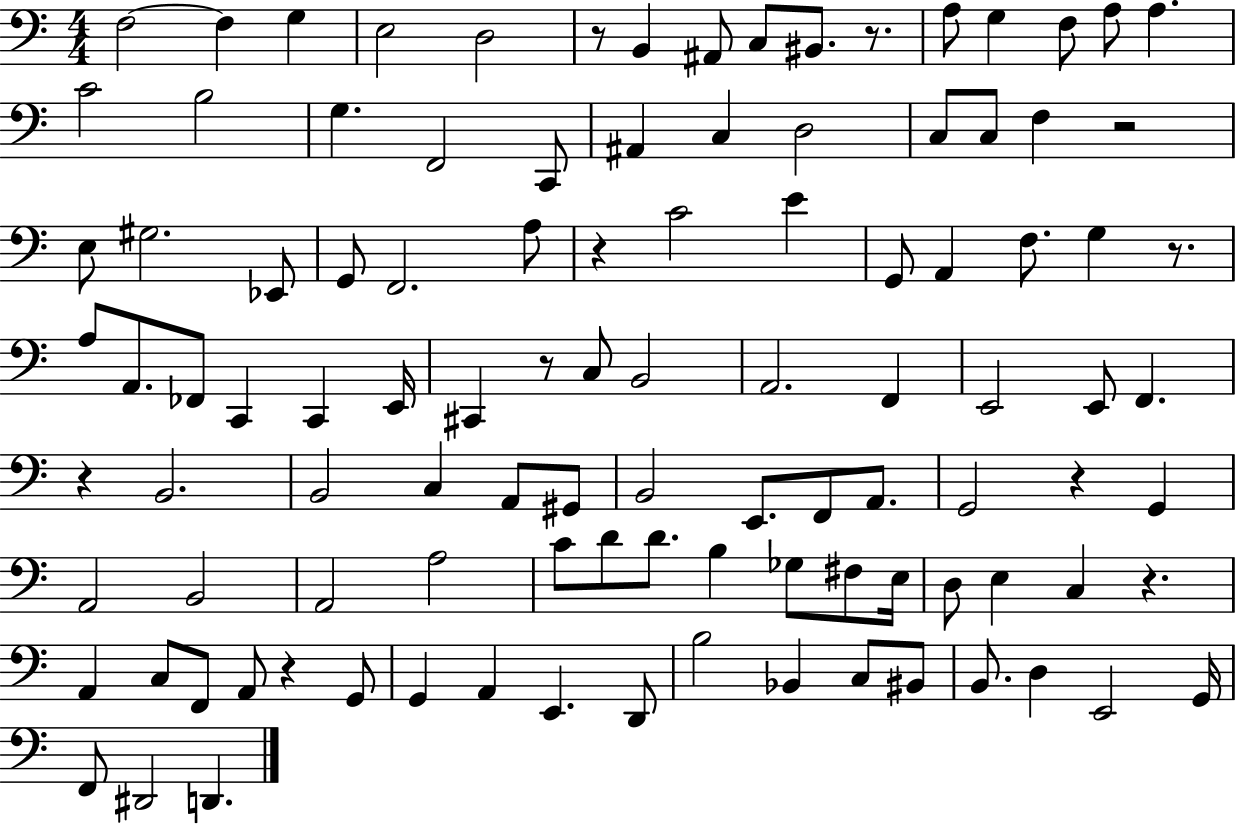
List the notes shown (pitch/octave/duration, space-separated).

F3/h F3/q G3/q E3/h D3/h R/e B2/q A#2/e C3/e B#2/e. R/e. A3/e G3/q F3/e A3/e A3/q. C4/h B3/h G3/q. F2/h C2/e A#2/q C3/q D3/h C3/e C3/e F3/q R/h E3/e G#3/h. Eb2/e G2/e F2/h. A3/e R/q C4/h E4/q G2/e A2/q F3/e. G3/q R/e. A3/e A2/e. Fb2/e C2/q C2/q E2/s C#2/q R/e C3/e B2/h A2/h. F2/q E2/h E2/e F2/q. R/q B2/h. B2/h C3/q A2/e G#2/e B2/h E2/e. F2/e A2/e. G2/h R/q G2/q A2/h B2/h A2/h A3/h C4/e D4/e D4/e. B3/q Gb3/e F#3/e E3/s D3/e E3/q C3/q R/q. A2/q C3/e F2/e A2/e R/q G2/e G2/q A2/q E2/q. D2/e B3/h Bb2/q C3/e B#2/e B2/e. D3/q E2/h G2/s F2/e D#2/h D2/q.